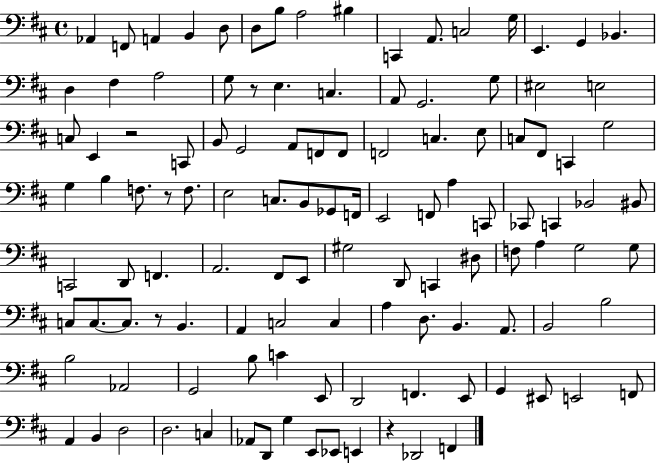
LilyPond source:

{
  \clef bass
  \time 4/4
  \defaultTimeSignature
  \key d \major
  aes,4 f,8 a,4 b,4 d8 | d8 b8 a2 bis4 | c,4 a,8. c2 g16 | e,4. g,4 bes,4. | \break d4 fis4 a2 | g8 r8 e4. c4. | a,8 g,2. g8 | eis2 e2 | \break c8 e,4 r2 c,8 | b,8 g,2 a,8 f,8 f,8 | f,2 c4. e8 | c8 fis,8 c,4 g2 | \break g4 b4 f8. r8 f8. | e2 c8. b,8 ges,8 f,16 | e,2 f,8 a4 c,8 | ces,8 c,4 bes,2 bis,8 | \break c,2 d,8 f,4. | a,2. fis,8 e,8 | gis2 d,8 c,4 dis8 | f8 a4 g2 g8 | \break c8 c8.~ c8. r8 b,4. | a,4 c2 c4 | a4 d8. b,4. a,8. | b,2 b2 | \break b2 aes,2 | g,2 b8 c'4 e,8 | d,2 f,4. e,8 | g,4 eis,8 e,2 f,8 | \break a,4 b,4 d2 | d2. c4 | aes,8 d,8 g4 e,8 ees,8 e,4 | r4 des,2 f,4 | \break \bar "|."
}